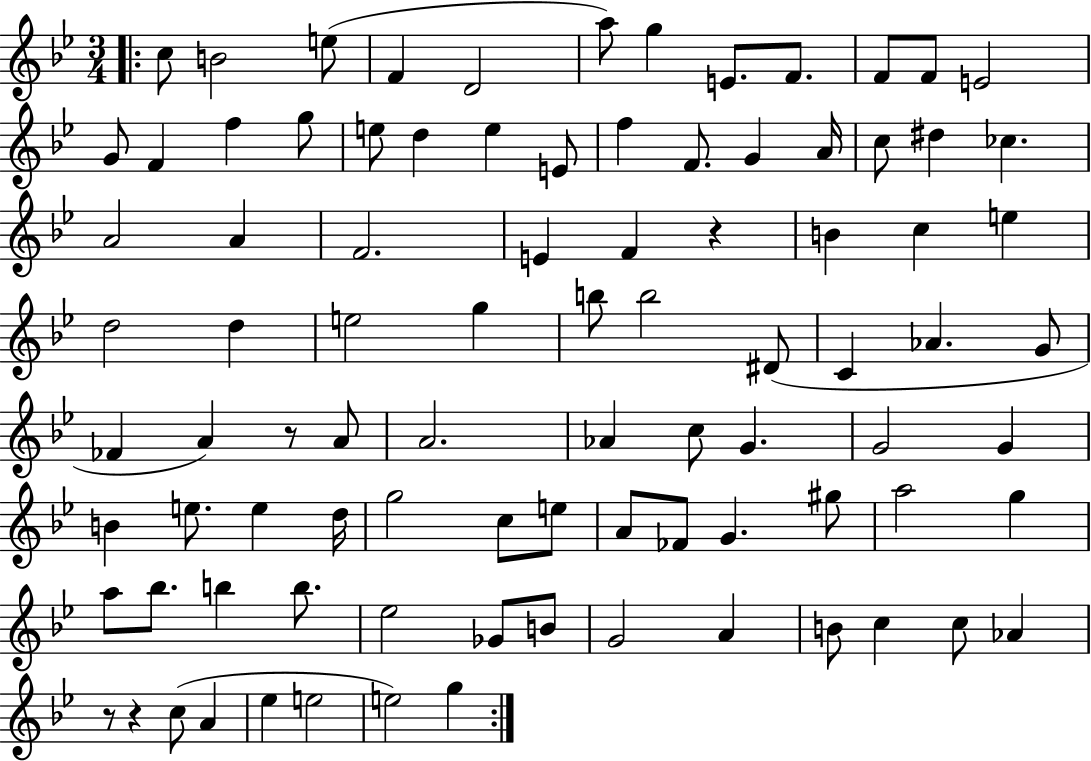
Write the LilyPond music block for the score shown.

{
  \clef treble
  \numericTimeSignature
  \time 3/4
  \key bes \major
  \repeat volta 2 { \bar ".|:" c''8 b'2 e''8( | f'4 d'2 | a''8) g''4 e'8. f'8. | f'8 f'8 e'2 | \break g'8 f'4 f''4 g''8 | e''8 d''4 e''4 e'8 | f''4 f'8. g'4 a'16 | c''8 dis''4 ces''4. | \break a'2 a'4 | f'2. | e'4 f'4 r4 | b'4 c''4 e''4 | \break d''2 d''4 | e''2 g''4 | b''8 b''2 dis'8( | c'4 aes'4. g'8 | \break fes'4 a'4) r8 a'8 | a'2. | aes'4 c''8 g'4. | g'2 g'4 | \break b'4 e''8. e''4 d''16 | g''2 c''8 e''8 | a'8 fes'8 g'4. gis''8 | a''2 g''4 | \break a''8 bes''8. b''4 b''8. | ees''2 ges'8 b'8 | g'2 a'4 | b'8 c''4 c''8 aes'4 | \break r8 r4 c''8( a'4 | ees''4 e''2 | e''2) g''4 | }
}